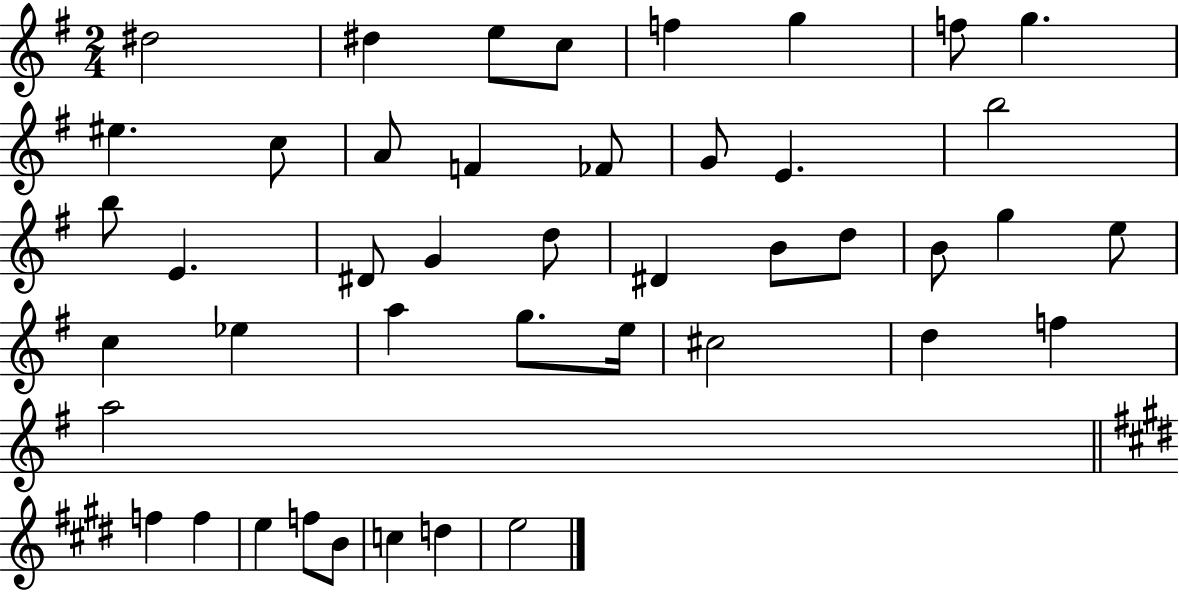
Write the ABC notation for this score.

X:1
T:
M:2/4
L:1/8
K:G
^d4 | ^d2 e c | =f2 g2 | =f g3 |
^e3 c | A =F2 _F | G E3 | b4 |
b E3 | ^D G2 =d | ^D2 B =d | B g2 e |
c2 _e2 | a2 g3/2 e/2 | ^c4 | d2 =f2 |
a4 ||
K:E
=f2 =f2 | e2 =f B | =c2 =d2 | e4 |]